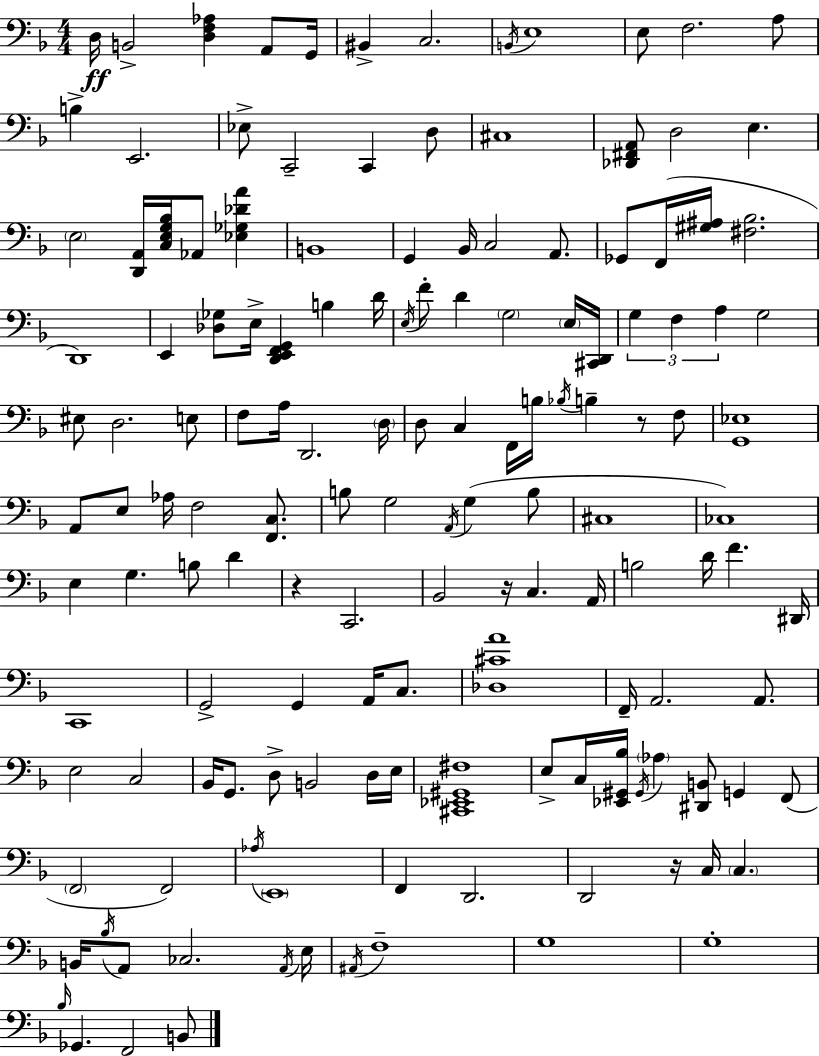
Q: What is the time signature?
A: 4/4